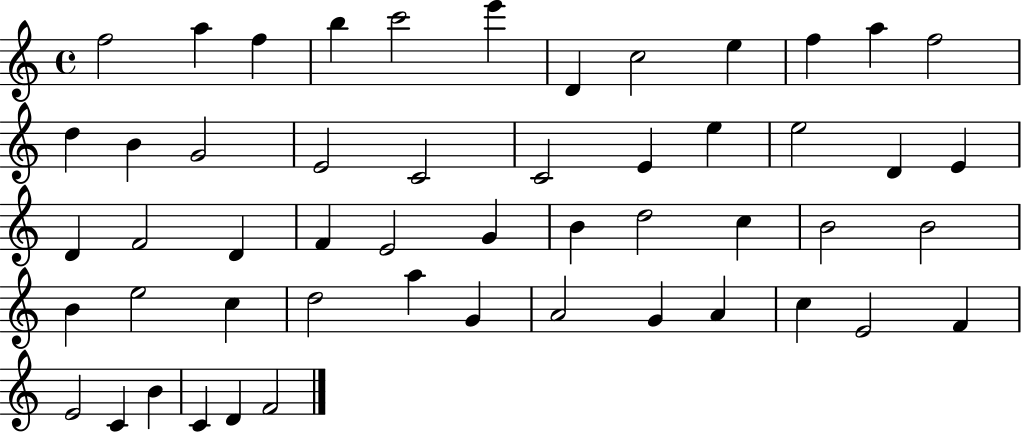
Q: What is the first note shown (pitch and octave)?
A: F5